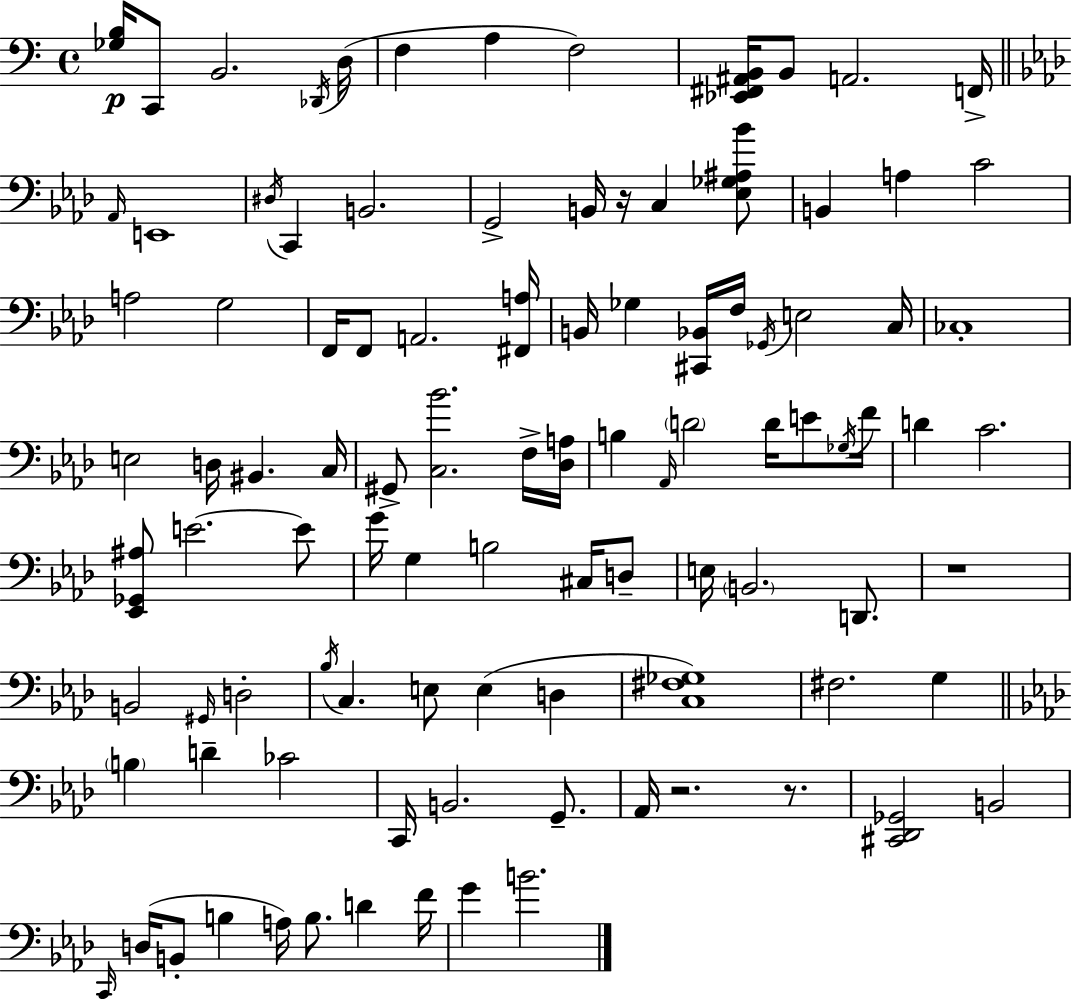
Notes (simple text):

[Gb3,B3]/s C2/e B2/h. {Db2/s} D3/s F3/q A3/q F3/h [Eb2,F#2,A#2,B2]/s B2/e A2/h. F2/s {Ab2/s} E2/w {D#3/s} C2/q B2/h. G2/h B2/s R/s C3/q [Eb3,Gb3,A#3,Bb4]/e B2/q A3/q C4/h A3/h G3/h F2/s F2/e A2/h. [F#2,A3]/s B2/s Gb3/q [C#2,Bb2]/s F3/s {Gb2/s} E3/h C3/s Cb3/w E3/h D3/s B#2/q. C3/s G#2/e [C3,Bb4]/h. F3/s [Db3,A3]/s B3/q {Ab2/s} D4/h D4/s E4/e {Gb3/s} F4/s D4/q C4/h. [Eb2,Gb2,A#3]/e E4/h. E4/e G4/s G3/q B3/h C#3/s D3/e E3/s B2/h. D2/e. R/w B2/h {G#2/s} D3/h {Bb3/s} C3/q. E3/e E3/q D3/q [C3,F#3,Gb3]/w F#3/h. G3/q B3/q D4/q Cb4/h C2/s B2/h. G2/e. Ab2/s R/h. R/e. [C#2,Db2,Gb2]/h B2/h {C2/s} D3/s B2/e B3/q A3/s B3/e. D4/q F4/s G4/q B4/h.